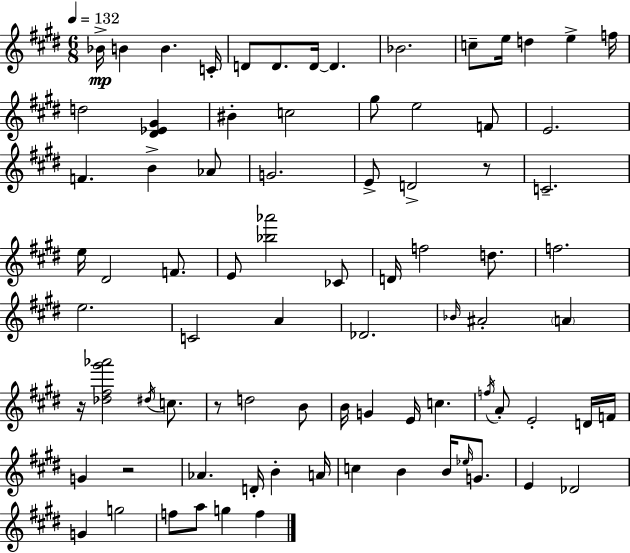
X:1
T:
M:6/8
L:1/8
Q:1/4=132
K:E
!mp!!accent!_B/2 =B2 =B3 .=C/2 | =D =D3/2 =D/2- =D3 | _B6 | !tenuto!=c e/2 =d2 !accent!e2 =f/2 |
=d4 [^D_EG]2 | .^B2 =c4 | g e4 =F | E6 |
=F3 !accent!B2 _A | =G6 | !accent!E !accent!=D4 z | !tenuto!=C6 |
e/2 D4 =F3/2 | E [_b_a']4 _C | =D/2 =f4 =d3/2 | =f6 |
e6 | =C4 A2 | _D6 | {_B/2} .^A4 =A2 |
z/2 [_dfg'_a']4 {/^d/2} =c3/2 | z =d4 B | B/2 =G2 E/2 =c3 | {/=f/2} .A .E4 =D/2 =F/2 |
=G2 z4 | _A3 .=D/2 .B2 =A/2 | =c2 B2 B/2 {_e/2} =G3/2 | E2 _D4 |
=G2 =g4 | =f a =g2 =f2 |]